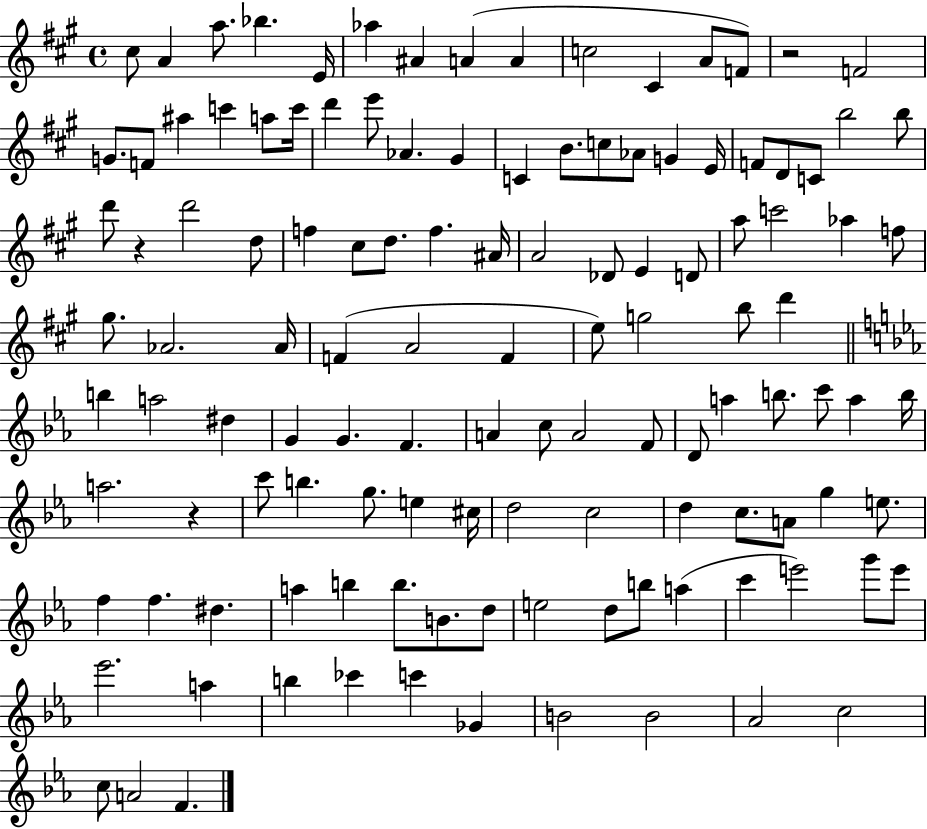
X:1
T:
M:C
L:1/8
K:A
c A2 a3/2 _b3 E/2 | _a2 ^A2 (=A2 =A2 | =c4 ^C2 A =F) | z4 =F4 |
=G3/2 =F ^a2 =c'2 =a =c'/2 | d'2 e' _A3 G2 | =C2 B3/2 =c _A =G2 E/2 | =F D =C b4 b |
d' z2 d'4 d | =f2 c d3/2 =f3 ^A/2 | A4 _D E2 =D | a =c'4 _a2 =f |
g3/2 _A6 _A/2 | (=F2 A4 =F2 | e) =g4 b d'2 ||
K:Eb
=b2 =a4 ^d2 | G2 G3 F3 | =A2 c =A4 F | D =a2 =b3/2 c' =a2 =b/2 |
=a6 z2 | c' =b3 g3/2 =e2 ^c/2 | d4 c4 | d2 c3/2 =A g2 =e3/2 |
f2 f3 ^d3 | =a2 =b2 =b3/2 =B3/2 d | =e4 d =b (=a2 | c'2 =e'4) g' =e' |
e'6 =a2 | =b2 _c'2 =c'2 _G2 | =B4 =B4 | A4 c4 |
c =A4 F3 |]